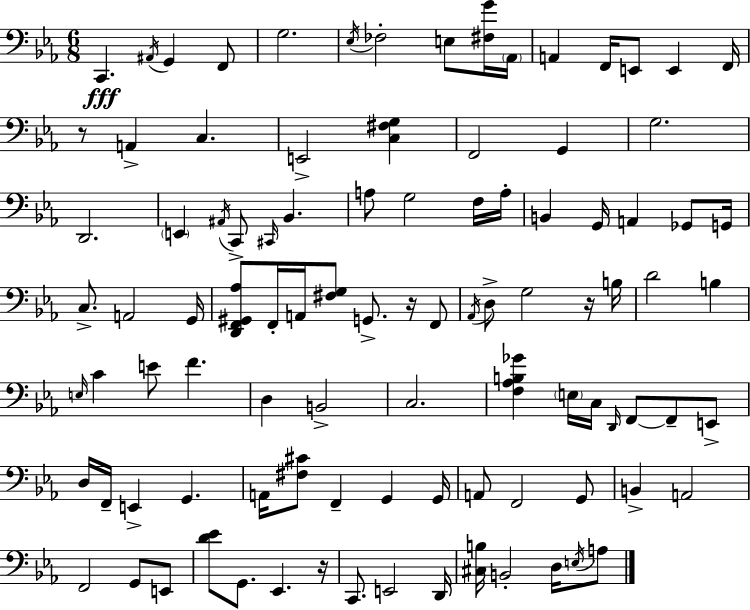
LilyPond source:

{
  \clef bass
  \numericTimeSignature
  \time 6/8
  \key c \minor
  c,4.\fff \acciaccatura { ais,16 } g,4 f,8 | g2. | \acciaccatura { ees16 } fes2-. e8 <fis g'>16 \parenthesize aes,16 | a,4 f,16 e,8 e,4 f,16 | \break r8 a,4-> c4. | e,2-> <c fis g>4 | f,2 g,4 | g2. | \break d,2. | \parenthesize e,4 \acciaccatura { ais,16 } c,8-> \grace { cis,16 } bes,4. | a8 g2 f16 a16-. | b,4 g,16 a,4 ges,8 g,16 | \break c8.-> a,2 g,16 | <d, f, gis, aes>8 f,16-. a,16 <fis g>8 g,8.-> r16 f,8 | \acciaccatura { aes,16 } d8-> g2 r16 b16 | d'2 b4 | \break \grace { e16 } c'4 e'8 f'4. | d4 b,2-> | c2. | <f aes b ges'>4 \parenthesize e16 c16 \grace { d,16 } f,8~ f,8-- e,8-> | \break d16 f,16-- e,4-> g,4. | a,16 <fis cis'>8 f,4-- g,4 g,16 | a,8 f,2 g,8 | b,4-> a,2 | \break f,2 g,8 e,8 | <d' ees'>8 g,8. ees,4. r16 | c,8. e,2 d,16 | <cis b>16 b,2-. d16 \acciaccatura { e16 } a8 | \break \bar "|."
}